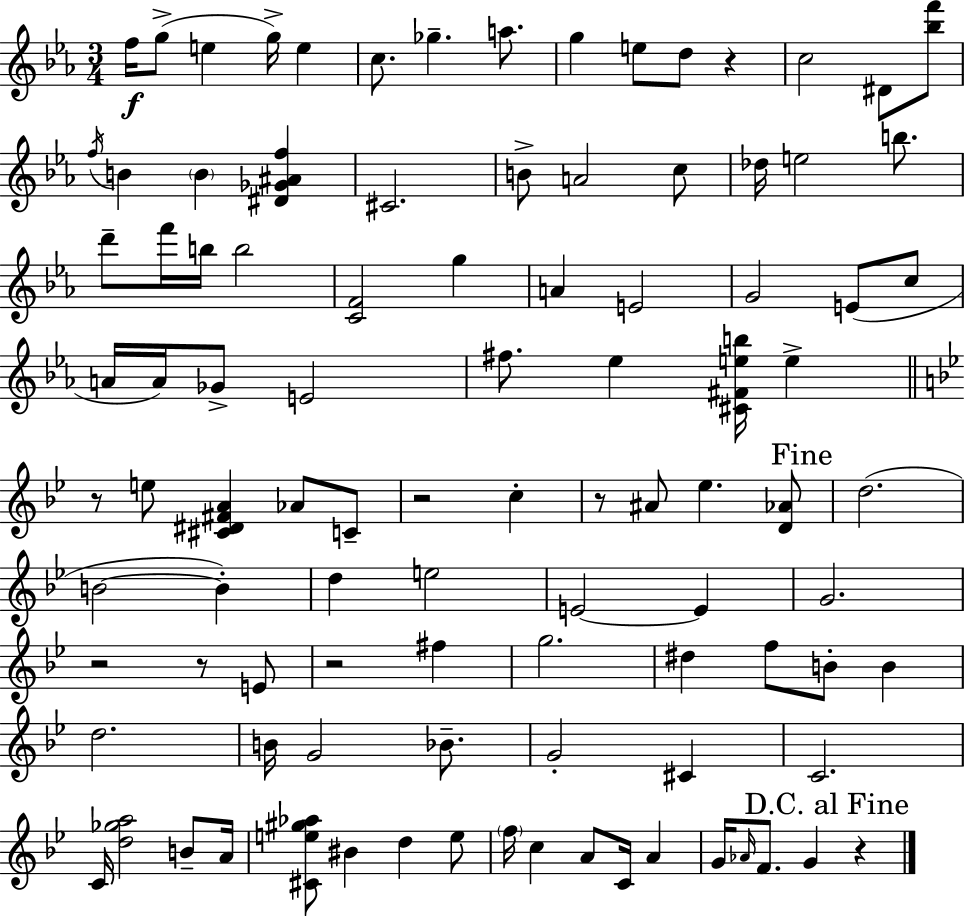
X:1
T:
M:3/4
L:1/8
K:Eb
!f!f/2 (!accent!g =e2 !accent!g/2) =e2 | c3/2 !tenuto!_g3 =a3/2 | g2 =e d z2 | c4 ^D [bf'] |
{/f/2} =B2 =B2 [^D_G^Af]2 | ^C6 | !accent!=B =A4 c | _d/2 =e4 =b3/2 |
!tenuto!d' f'/2 =b/2 =b4 | [CF]4 g2 | =A2 =E4 | G4 (=E c |
=A/2 =A/2) !accent!_G =E4 | ^f3/2 e2 [^C^F=e=b]/2 !accent!=e2 ||
K:Bb
z =e [^C^D^FA]2 _A !tenuto!=C | z4 .c2 | z ^A e3 [D_A] "^Fine"| (d6 |
=B4- .=B2) | d2 =e4 | =E4- =E2 | G6 |
z4 z =E | z4 ^f2 | g6 | ^d2 f .=B =B2 |
d6 | =B/2 G4 !tenuto!_B3/2 | .G4 ^C2 | C6 |
C/2 [d_ga]4 !tenuto!=B A/2 | [^C=e^g_a] ^B2 d2 =e | f/2 c2 A C/2 A2 | G/2 {_A/2} F3/2 G2 z2 "^D.C. al Fine"|]